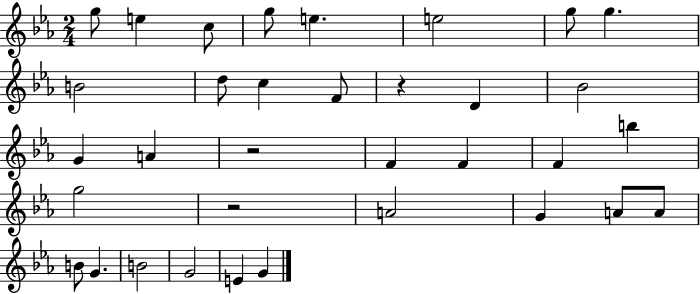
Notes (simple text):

G5/e E5/q C5/e G5/e E5/q. E5/h G5/e G5/q. B4/h D5/e C5/q F4/e R/q D4/q Bb4/h G4/q A4/q R/h F4/q F4/q F4/q B5/q G5/h R/h A4/h G4/q A4/e A4/e B4/e G4/q. B4/h G4/h E4/q G4/q